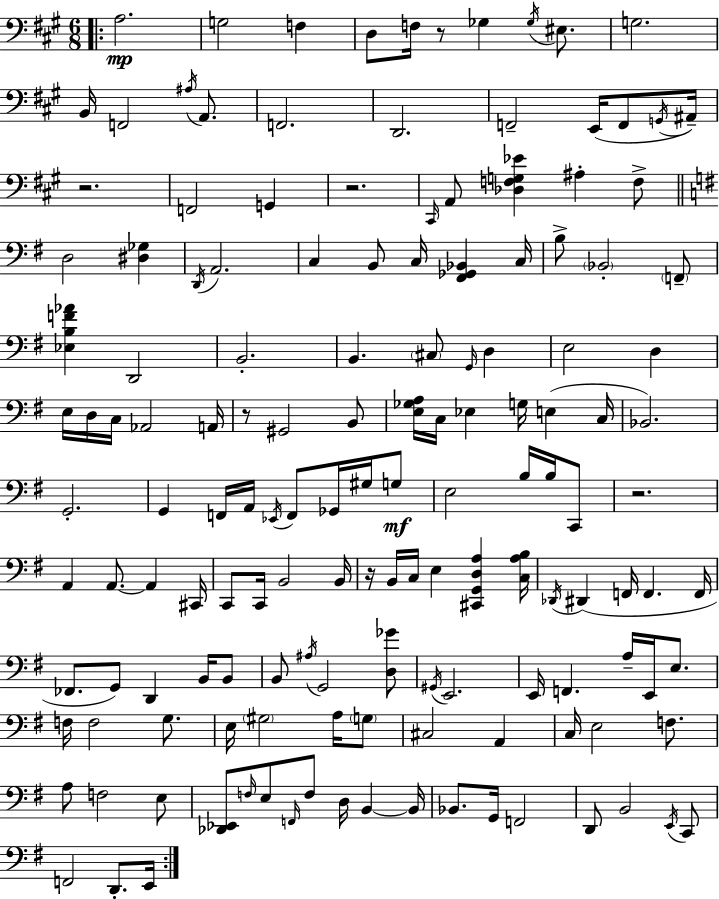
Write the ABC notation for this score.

X:1
T:
M:6/8
L:1/8
K:A clef=bass
|: !mp!A,6 | =G,4 =F,2 | D, =F,/2 z _G,2 {/_G,/2} ^E,3/2 | =G,6 |
B,,/2 =F,,4 {/^A,/2} =A,,3/2 | =F,,6 | D,,6 | !tenuto!=F,,4 (E,,/2 =F,, {/=G,,/2} !tenuto!^A,,/2) |
z6 | =F,,4 =G,,2 | z6 | {C,,/2} A,, [_D,=F,=G,_E]2 .^A,2 !accent!=F, ||
K:Em clef=bass
D,4 [^D,_G,]2 | {/D,,/2} A,,6 | C,2 B,, C,/2 [F,,_G,,_B,,]2 C,/2 | !accent!B, ._B,,4 !tenuto!=F,, |
[_E,B,=F_A]2 D,,4 | .B,,6 | B,,3 ^C, {G,,/2} D,2 | E,4 D,2 |
E,/2 D,/2 C,/2 _A,,4 =A,,/2 | z ^G,,4 B,, | [E,_G,A,]/2 C,/2 _E,2 =G,/2 (=E,2 C,/2 | _B,,6) |
.G,,6 | G,,2 =F,,/2 A,,/2 {/_E,,/2} =F,, _G,,/2 ^G,/2 !mf!=G, | E,4 B,/2 B,/2 C,, | z6 |
A,,2 A,,3/2- A,,2 ^C,,/2 | C,, C,,/2 B,,4 B,,/2 | z/2 B,,/2 C,/2 E,2 [^C,,G,,D,A,]2 [=C,A,B,]/2 | {/_D,,/2} (^D,,2 =F,,/2 =F,,3 =F,,/2 |
_F,,3/2 G,,) D,,2 B,,/2 B,, | B,, {/^A,/2} G,,4 [D,_G] | {/^G,,/2} E,,6 | E,,/2 =F,,3 !tenuto!A,/2 E,,/2 E,3/2 |
=F,/2 =F,4 G,3/2 | E,/2 ^G,4 A,/2 =G, | ^C,4 A,,2 | C,/2 E,4 =F,3/2 |
A, =F,4 E, | [_D,,_E,,] {=F,/2} =E, {=F,,/2} =F, =D,/2 B,,2- B,,/2 | _B,,3/2 G,,/2 =F,,4 | D,, B,,4 {/E,,/2} C,, |
=F,,4 .D,,3/2 E,,/2 :|